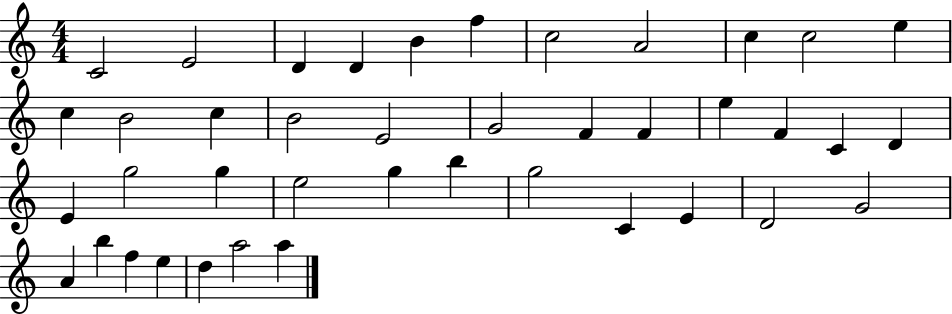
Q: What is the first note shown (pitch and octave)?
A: C4